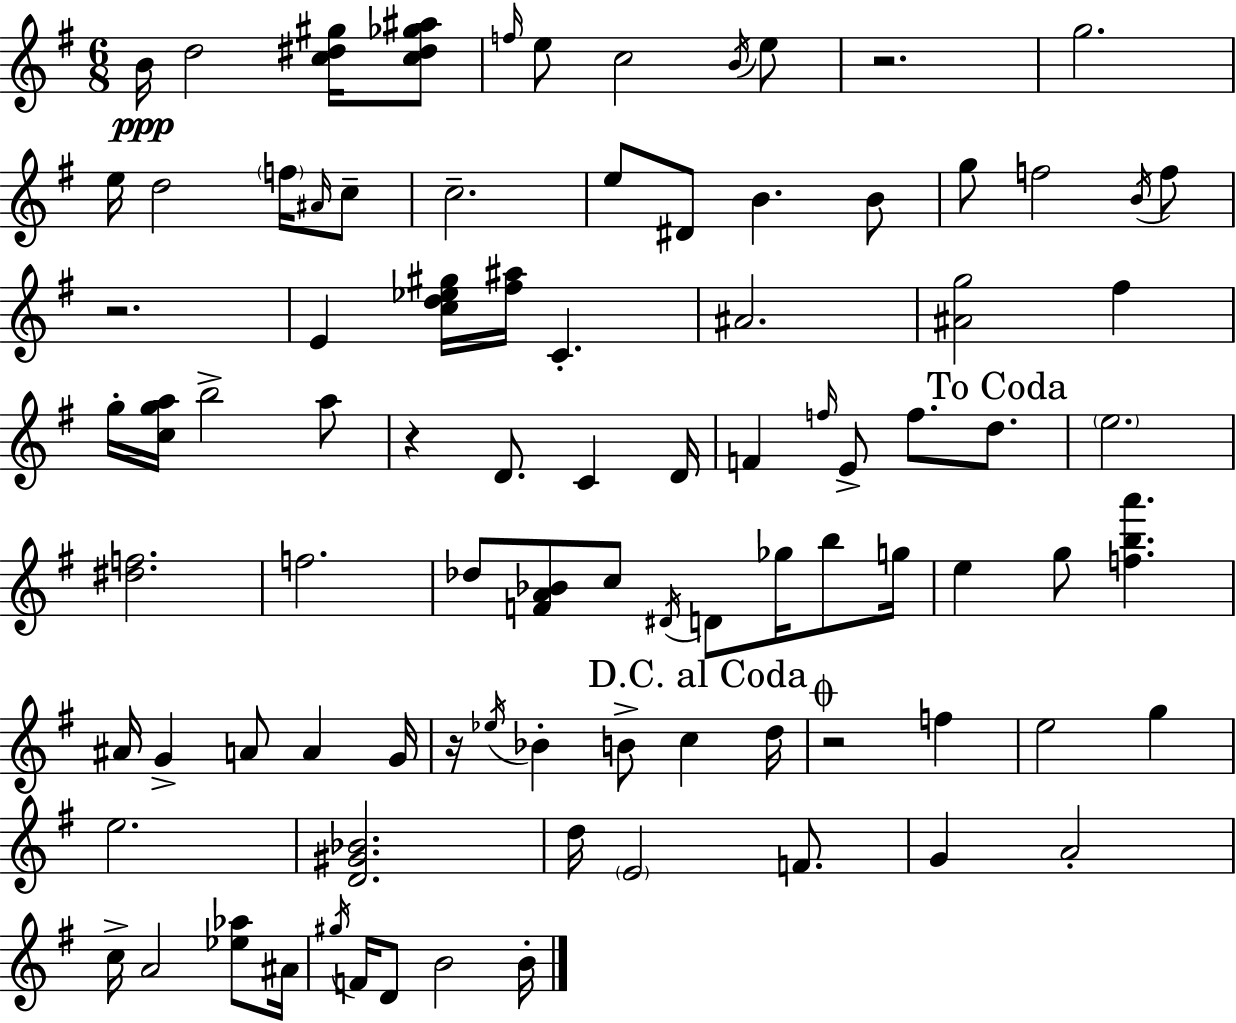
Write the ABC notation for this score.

X:1
T:
M:6/8
L:1/8
K:G
!ppp!B/2 d4 [c^d^g]/2 [c^d_g^a] | {=f/2} e c4 {/B/2} e | z6 | g6 |
e/2 d4 =f/2 {^A/2} !tenuto!c | !tenuto!c6 | e ^D B3 B | g =f4 {/B/2} =f |
z6 | E2 [cd_e^g]/2 [f^a]/2 .C3 | ^A6 | [^Ag]4 f2 |
.g/2 [cga]/2 !accent!b4 a | z2 D3/2 C2 D/2 | =F2 {=f/2} !accent!E =f3/2 d3/2 "^To Coda"| e6 |
[^d=f]6 | =f6 | _d [=FA_B] c {/^D/2} =D _g/2 =b =g/2 | e2 g [=fba']3 |
^A/2 !accent!G2 =A =A2 G/2 | z/2 {/_e/2} ._B2 !accent!=B c2 d/2 "^D.C. al Coda"| !coda!z4 =f2 | e4 g2 |
e6 | [D^G_B]6 | d/2 E4 =F3/2 | G2 .A4 |
!accent!c/2 A4 [_e_a] ^A/2 | {/^g/2} =F/2 D B4 .B/2 |]